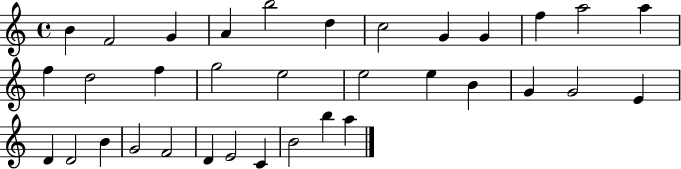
X:1
T:
M:C
L:1/8
K:C
B2 F4 G2 | A2 b4 d2 | c4 G2 G2 | f2 a4 a2 |
f2 d4 f2 | g4 e4 | e4 e2 B2 | G2 G4 E2 |
D2 D4 B2 | G4 F4 | D2 E4 C2 | B4 b2 a2 |]